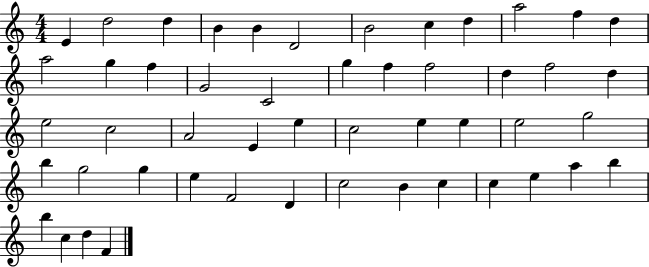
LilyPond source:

{
  \clef treble
  \numericTimeSignature
  \time 4/4
  \key c \major
  e'4 d''2 d''4 | b'4 b'4 d'2 | b'2 c''4 d''4 | a''2 f''4 d''4 | \break a''2 g''4 f''4 | g'2 c'2 | g''4 f''4 f''2 | d''4 f''2 d''4 | \break e''2 c''2 | a'2 e'4 e''4 | c''2 e''4 e''4 | e''2 g''2 | \break b''4 g''2 g''4 | e''4 f'2 d'4 | c''2 b'4 c''4 | c''4 e''4 a''4 b''4 | \break b''4 c''4 d''4 f'4 | \bar "|."
}